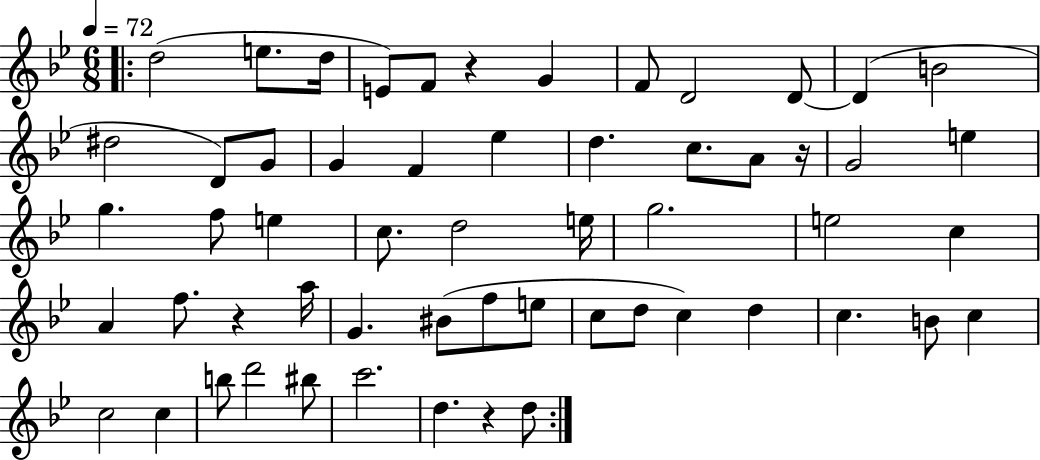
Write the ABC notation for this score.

X:1
T:
M:6/8
L:1/8
Q:1/4=72
K:Bb
|: (d4 =e3/2 d/2 | =E) F z2 G2 | F D4 D- | (D2 =B4 |
^d4 =D) G | G2 F2 e2 | d3 c3/2 A z/2 | G4 =e2 |
g3 f =e2 | c3/2 d4 =e/2 | g6 | =e4 c2 |
A2 f3/2 z2 a/2 | G3 (^B f =e | c d c2) d2 | c3 =B c2 |
c4 c2 | =b d'4 ^b | c'6 | d3 z2 d :|